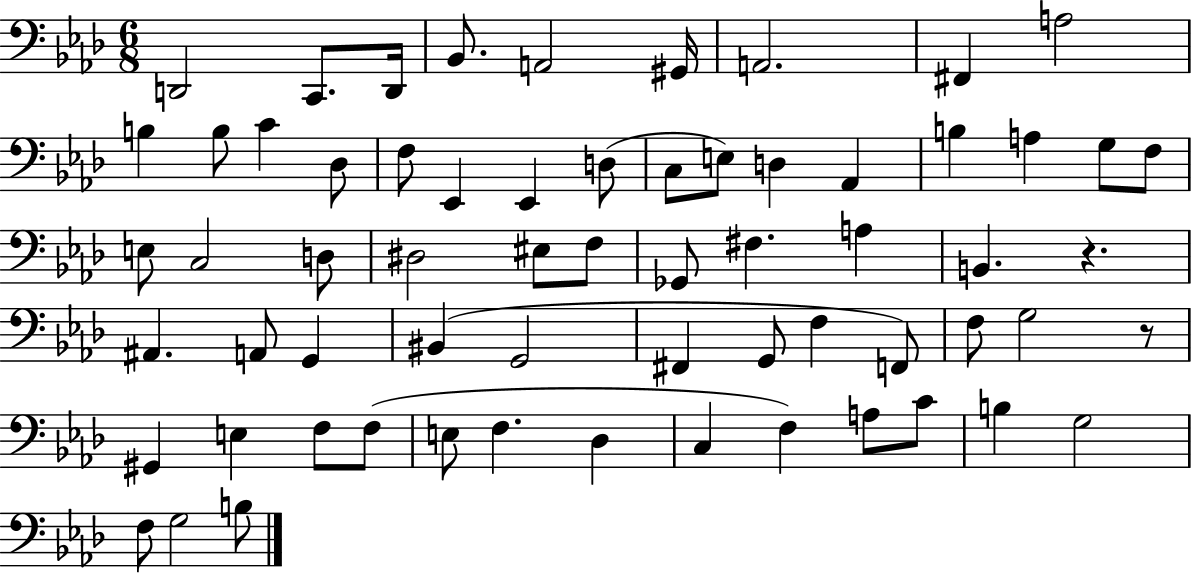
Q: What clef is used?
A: bass